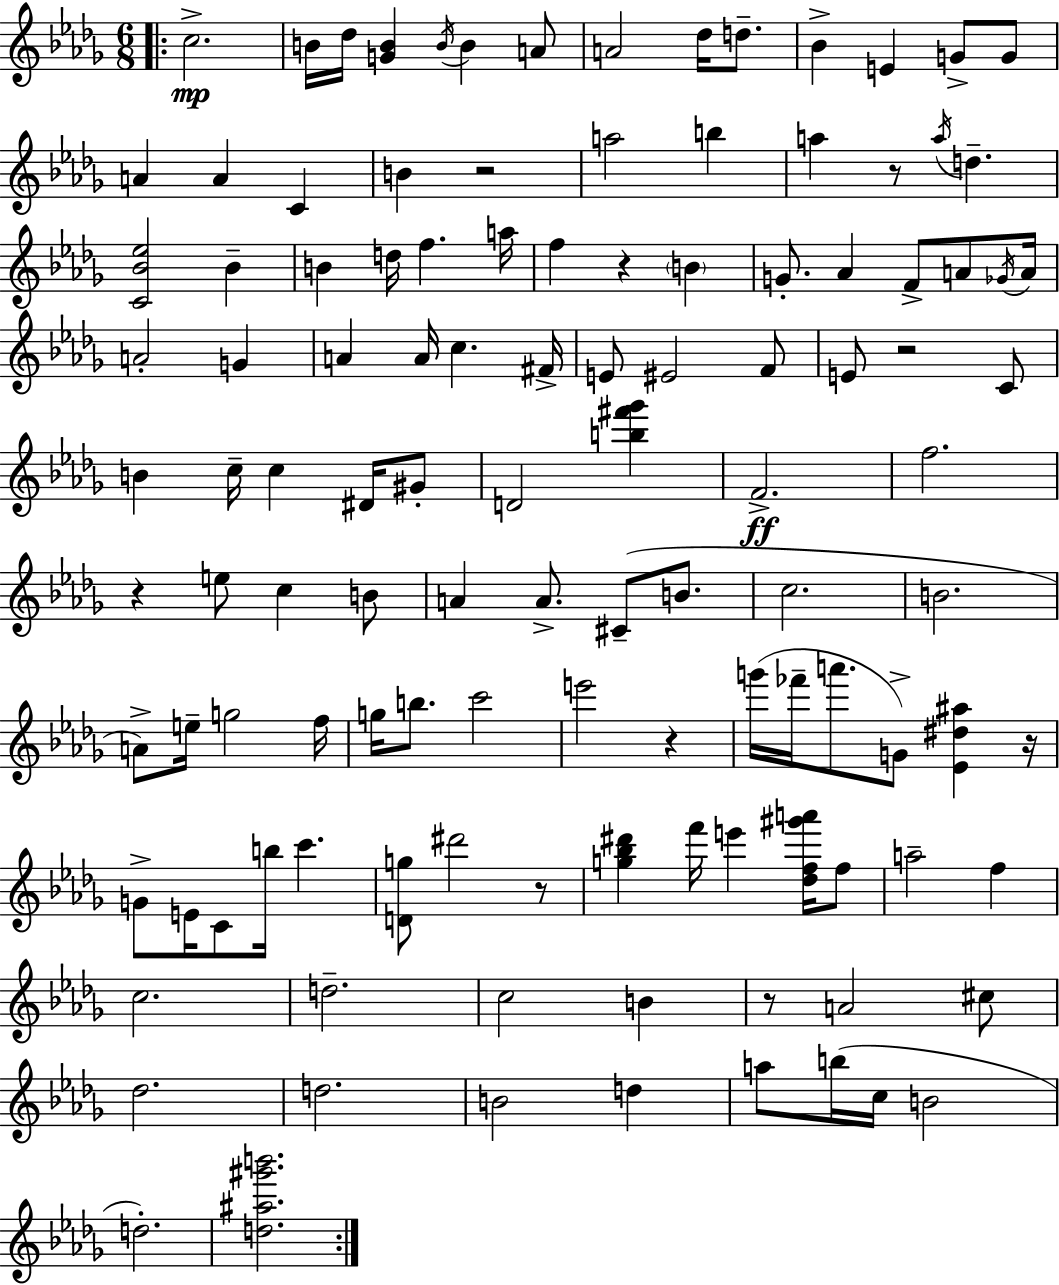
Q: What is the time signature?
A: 6/8